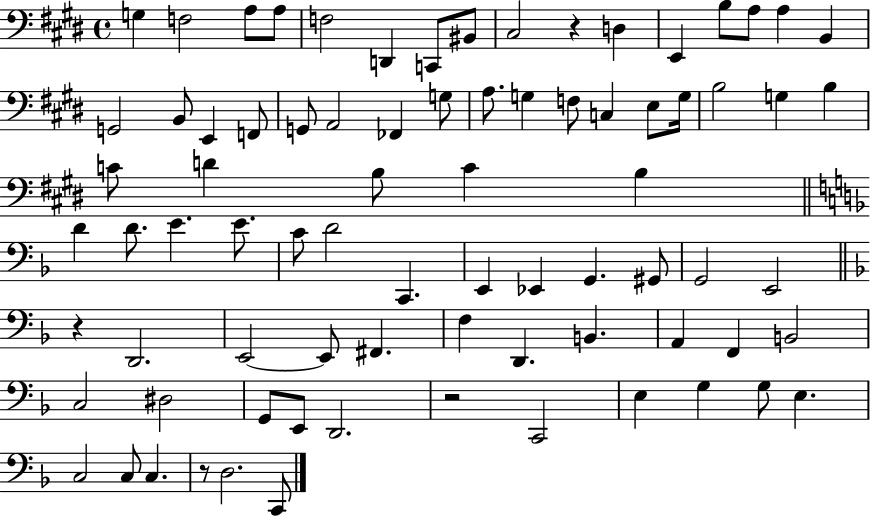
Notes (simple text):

G3/q F3/h A3/e A3/e F3/h D2/q C2/e B#2/e C#3/h R/q D3/q E2/q B3/e A3/e A3/q B2/q G2/h B2/e E2/q F2/e G2/e A2/h Fb2/q G3/e A3/e. G3/q F3/e C3/q E3/e G3/s B3/h G3/q B3/q C4/e D4/q B3/e C4/q B3/q D4/q D4/e. E4/q. E4/e. C4/e D4/h C2/q. E2/q Eb2/q G2/q. G#2/e G2/h E2/h R/q D2/h. E2/h E2/e F#2/q. F3/q D2/q. B2/q. A2/q F2/q B2/h C3/h D#3/h G2/e E2/e D2/h. R/h C2/h E3/q G3/q G3/e E3/q. C3/h C3/e C3/q. R/e D3/h. C2/e